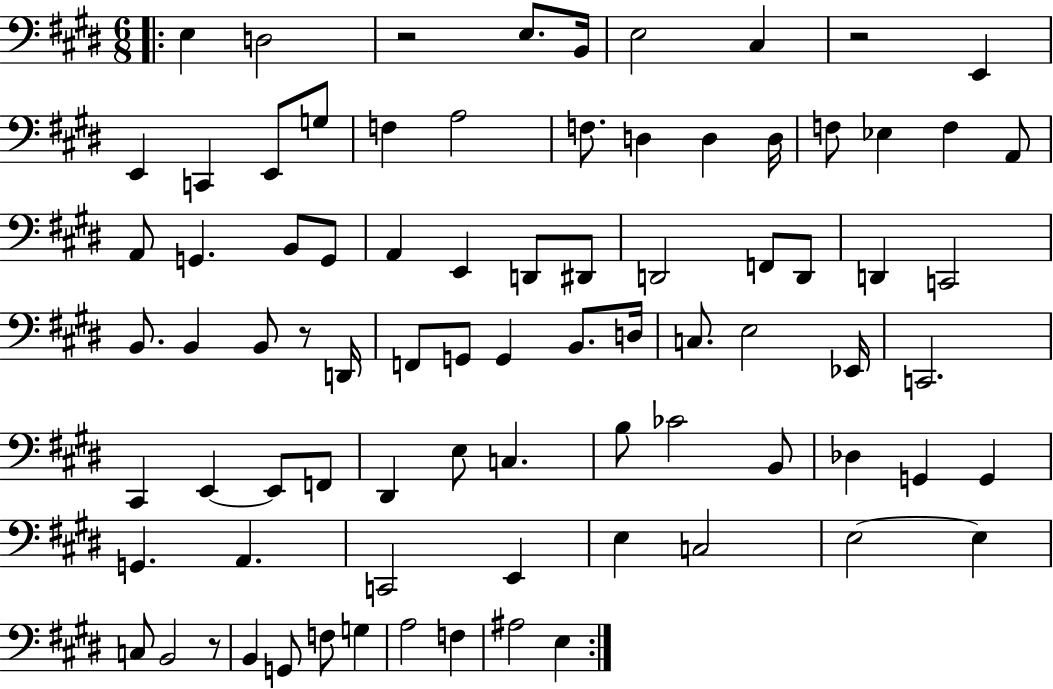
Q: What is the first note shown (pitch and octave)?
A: E3